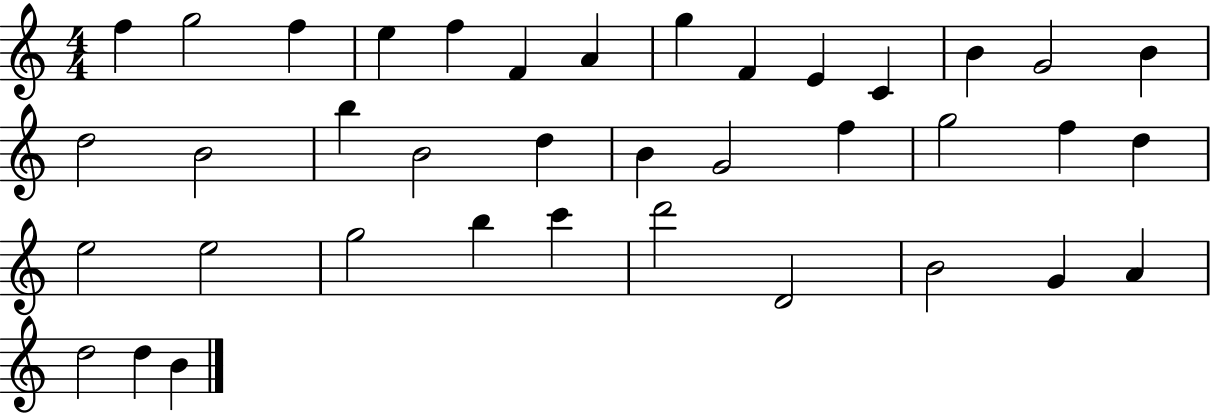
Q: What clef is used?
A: treble